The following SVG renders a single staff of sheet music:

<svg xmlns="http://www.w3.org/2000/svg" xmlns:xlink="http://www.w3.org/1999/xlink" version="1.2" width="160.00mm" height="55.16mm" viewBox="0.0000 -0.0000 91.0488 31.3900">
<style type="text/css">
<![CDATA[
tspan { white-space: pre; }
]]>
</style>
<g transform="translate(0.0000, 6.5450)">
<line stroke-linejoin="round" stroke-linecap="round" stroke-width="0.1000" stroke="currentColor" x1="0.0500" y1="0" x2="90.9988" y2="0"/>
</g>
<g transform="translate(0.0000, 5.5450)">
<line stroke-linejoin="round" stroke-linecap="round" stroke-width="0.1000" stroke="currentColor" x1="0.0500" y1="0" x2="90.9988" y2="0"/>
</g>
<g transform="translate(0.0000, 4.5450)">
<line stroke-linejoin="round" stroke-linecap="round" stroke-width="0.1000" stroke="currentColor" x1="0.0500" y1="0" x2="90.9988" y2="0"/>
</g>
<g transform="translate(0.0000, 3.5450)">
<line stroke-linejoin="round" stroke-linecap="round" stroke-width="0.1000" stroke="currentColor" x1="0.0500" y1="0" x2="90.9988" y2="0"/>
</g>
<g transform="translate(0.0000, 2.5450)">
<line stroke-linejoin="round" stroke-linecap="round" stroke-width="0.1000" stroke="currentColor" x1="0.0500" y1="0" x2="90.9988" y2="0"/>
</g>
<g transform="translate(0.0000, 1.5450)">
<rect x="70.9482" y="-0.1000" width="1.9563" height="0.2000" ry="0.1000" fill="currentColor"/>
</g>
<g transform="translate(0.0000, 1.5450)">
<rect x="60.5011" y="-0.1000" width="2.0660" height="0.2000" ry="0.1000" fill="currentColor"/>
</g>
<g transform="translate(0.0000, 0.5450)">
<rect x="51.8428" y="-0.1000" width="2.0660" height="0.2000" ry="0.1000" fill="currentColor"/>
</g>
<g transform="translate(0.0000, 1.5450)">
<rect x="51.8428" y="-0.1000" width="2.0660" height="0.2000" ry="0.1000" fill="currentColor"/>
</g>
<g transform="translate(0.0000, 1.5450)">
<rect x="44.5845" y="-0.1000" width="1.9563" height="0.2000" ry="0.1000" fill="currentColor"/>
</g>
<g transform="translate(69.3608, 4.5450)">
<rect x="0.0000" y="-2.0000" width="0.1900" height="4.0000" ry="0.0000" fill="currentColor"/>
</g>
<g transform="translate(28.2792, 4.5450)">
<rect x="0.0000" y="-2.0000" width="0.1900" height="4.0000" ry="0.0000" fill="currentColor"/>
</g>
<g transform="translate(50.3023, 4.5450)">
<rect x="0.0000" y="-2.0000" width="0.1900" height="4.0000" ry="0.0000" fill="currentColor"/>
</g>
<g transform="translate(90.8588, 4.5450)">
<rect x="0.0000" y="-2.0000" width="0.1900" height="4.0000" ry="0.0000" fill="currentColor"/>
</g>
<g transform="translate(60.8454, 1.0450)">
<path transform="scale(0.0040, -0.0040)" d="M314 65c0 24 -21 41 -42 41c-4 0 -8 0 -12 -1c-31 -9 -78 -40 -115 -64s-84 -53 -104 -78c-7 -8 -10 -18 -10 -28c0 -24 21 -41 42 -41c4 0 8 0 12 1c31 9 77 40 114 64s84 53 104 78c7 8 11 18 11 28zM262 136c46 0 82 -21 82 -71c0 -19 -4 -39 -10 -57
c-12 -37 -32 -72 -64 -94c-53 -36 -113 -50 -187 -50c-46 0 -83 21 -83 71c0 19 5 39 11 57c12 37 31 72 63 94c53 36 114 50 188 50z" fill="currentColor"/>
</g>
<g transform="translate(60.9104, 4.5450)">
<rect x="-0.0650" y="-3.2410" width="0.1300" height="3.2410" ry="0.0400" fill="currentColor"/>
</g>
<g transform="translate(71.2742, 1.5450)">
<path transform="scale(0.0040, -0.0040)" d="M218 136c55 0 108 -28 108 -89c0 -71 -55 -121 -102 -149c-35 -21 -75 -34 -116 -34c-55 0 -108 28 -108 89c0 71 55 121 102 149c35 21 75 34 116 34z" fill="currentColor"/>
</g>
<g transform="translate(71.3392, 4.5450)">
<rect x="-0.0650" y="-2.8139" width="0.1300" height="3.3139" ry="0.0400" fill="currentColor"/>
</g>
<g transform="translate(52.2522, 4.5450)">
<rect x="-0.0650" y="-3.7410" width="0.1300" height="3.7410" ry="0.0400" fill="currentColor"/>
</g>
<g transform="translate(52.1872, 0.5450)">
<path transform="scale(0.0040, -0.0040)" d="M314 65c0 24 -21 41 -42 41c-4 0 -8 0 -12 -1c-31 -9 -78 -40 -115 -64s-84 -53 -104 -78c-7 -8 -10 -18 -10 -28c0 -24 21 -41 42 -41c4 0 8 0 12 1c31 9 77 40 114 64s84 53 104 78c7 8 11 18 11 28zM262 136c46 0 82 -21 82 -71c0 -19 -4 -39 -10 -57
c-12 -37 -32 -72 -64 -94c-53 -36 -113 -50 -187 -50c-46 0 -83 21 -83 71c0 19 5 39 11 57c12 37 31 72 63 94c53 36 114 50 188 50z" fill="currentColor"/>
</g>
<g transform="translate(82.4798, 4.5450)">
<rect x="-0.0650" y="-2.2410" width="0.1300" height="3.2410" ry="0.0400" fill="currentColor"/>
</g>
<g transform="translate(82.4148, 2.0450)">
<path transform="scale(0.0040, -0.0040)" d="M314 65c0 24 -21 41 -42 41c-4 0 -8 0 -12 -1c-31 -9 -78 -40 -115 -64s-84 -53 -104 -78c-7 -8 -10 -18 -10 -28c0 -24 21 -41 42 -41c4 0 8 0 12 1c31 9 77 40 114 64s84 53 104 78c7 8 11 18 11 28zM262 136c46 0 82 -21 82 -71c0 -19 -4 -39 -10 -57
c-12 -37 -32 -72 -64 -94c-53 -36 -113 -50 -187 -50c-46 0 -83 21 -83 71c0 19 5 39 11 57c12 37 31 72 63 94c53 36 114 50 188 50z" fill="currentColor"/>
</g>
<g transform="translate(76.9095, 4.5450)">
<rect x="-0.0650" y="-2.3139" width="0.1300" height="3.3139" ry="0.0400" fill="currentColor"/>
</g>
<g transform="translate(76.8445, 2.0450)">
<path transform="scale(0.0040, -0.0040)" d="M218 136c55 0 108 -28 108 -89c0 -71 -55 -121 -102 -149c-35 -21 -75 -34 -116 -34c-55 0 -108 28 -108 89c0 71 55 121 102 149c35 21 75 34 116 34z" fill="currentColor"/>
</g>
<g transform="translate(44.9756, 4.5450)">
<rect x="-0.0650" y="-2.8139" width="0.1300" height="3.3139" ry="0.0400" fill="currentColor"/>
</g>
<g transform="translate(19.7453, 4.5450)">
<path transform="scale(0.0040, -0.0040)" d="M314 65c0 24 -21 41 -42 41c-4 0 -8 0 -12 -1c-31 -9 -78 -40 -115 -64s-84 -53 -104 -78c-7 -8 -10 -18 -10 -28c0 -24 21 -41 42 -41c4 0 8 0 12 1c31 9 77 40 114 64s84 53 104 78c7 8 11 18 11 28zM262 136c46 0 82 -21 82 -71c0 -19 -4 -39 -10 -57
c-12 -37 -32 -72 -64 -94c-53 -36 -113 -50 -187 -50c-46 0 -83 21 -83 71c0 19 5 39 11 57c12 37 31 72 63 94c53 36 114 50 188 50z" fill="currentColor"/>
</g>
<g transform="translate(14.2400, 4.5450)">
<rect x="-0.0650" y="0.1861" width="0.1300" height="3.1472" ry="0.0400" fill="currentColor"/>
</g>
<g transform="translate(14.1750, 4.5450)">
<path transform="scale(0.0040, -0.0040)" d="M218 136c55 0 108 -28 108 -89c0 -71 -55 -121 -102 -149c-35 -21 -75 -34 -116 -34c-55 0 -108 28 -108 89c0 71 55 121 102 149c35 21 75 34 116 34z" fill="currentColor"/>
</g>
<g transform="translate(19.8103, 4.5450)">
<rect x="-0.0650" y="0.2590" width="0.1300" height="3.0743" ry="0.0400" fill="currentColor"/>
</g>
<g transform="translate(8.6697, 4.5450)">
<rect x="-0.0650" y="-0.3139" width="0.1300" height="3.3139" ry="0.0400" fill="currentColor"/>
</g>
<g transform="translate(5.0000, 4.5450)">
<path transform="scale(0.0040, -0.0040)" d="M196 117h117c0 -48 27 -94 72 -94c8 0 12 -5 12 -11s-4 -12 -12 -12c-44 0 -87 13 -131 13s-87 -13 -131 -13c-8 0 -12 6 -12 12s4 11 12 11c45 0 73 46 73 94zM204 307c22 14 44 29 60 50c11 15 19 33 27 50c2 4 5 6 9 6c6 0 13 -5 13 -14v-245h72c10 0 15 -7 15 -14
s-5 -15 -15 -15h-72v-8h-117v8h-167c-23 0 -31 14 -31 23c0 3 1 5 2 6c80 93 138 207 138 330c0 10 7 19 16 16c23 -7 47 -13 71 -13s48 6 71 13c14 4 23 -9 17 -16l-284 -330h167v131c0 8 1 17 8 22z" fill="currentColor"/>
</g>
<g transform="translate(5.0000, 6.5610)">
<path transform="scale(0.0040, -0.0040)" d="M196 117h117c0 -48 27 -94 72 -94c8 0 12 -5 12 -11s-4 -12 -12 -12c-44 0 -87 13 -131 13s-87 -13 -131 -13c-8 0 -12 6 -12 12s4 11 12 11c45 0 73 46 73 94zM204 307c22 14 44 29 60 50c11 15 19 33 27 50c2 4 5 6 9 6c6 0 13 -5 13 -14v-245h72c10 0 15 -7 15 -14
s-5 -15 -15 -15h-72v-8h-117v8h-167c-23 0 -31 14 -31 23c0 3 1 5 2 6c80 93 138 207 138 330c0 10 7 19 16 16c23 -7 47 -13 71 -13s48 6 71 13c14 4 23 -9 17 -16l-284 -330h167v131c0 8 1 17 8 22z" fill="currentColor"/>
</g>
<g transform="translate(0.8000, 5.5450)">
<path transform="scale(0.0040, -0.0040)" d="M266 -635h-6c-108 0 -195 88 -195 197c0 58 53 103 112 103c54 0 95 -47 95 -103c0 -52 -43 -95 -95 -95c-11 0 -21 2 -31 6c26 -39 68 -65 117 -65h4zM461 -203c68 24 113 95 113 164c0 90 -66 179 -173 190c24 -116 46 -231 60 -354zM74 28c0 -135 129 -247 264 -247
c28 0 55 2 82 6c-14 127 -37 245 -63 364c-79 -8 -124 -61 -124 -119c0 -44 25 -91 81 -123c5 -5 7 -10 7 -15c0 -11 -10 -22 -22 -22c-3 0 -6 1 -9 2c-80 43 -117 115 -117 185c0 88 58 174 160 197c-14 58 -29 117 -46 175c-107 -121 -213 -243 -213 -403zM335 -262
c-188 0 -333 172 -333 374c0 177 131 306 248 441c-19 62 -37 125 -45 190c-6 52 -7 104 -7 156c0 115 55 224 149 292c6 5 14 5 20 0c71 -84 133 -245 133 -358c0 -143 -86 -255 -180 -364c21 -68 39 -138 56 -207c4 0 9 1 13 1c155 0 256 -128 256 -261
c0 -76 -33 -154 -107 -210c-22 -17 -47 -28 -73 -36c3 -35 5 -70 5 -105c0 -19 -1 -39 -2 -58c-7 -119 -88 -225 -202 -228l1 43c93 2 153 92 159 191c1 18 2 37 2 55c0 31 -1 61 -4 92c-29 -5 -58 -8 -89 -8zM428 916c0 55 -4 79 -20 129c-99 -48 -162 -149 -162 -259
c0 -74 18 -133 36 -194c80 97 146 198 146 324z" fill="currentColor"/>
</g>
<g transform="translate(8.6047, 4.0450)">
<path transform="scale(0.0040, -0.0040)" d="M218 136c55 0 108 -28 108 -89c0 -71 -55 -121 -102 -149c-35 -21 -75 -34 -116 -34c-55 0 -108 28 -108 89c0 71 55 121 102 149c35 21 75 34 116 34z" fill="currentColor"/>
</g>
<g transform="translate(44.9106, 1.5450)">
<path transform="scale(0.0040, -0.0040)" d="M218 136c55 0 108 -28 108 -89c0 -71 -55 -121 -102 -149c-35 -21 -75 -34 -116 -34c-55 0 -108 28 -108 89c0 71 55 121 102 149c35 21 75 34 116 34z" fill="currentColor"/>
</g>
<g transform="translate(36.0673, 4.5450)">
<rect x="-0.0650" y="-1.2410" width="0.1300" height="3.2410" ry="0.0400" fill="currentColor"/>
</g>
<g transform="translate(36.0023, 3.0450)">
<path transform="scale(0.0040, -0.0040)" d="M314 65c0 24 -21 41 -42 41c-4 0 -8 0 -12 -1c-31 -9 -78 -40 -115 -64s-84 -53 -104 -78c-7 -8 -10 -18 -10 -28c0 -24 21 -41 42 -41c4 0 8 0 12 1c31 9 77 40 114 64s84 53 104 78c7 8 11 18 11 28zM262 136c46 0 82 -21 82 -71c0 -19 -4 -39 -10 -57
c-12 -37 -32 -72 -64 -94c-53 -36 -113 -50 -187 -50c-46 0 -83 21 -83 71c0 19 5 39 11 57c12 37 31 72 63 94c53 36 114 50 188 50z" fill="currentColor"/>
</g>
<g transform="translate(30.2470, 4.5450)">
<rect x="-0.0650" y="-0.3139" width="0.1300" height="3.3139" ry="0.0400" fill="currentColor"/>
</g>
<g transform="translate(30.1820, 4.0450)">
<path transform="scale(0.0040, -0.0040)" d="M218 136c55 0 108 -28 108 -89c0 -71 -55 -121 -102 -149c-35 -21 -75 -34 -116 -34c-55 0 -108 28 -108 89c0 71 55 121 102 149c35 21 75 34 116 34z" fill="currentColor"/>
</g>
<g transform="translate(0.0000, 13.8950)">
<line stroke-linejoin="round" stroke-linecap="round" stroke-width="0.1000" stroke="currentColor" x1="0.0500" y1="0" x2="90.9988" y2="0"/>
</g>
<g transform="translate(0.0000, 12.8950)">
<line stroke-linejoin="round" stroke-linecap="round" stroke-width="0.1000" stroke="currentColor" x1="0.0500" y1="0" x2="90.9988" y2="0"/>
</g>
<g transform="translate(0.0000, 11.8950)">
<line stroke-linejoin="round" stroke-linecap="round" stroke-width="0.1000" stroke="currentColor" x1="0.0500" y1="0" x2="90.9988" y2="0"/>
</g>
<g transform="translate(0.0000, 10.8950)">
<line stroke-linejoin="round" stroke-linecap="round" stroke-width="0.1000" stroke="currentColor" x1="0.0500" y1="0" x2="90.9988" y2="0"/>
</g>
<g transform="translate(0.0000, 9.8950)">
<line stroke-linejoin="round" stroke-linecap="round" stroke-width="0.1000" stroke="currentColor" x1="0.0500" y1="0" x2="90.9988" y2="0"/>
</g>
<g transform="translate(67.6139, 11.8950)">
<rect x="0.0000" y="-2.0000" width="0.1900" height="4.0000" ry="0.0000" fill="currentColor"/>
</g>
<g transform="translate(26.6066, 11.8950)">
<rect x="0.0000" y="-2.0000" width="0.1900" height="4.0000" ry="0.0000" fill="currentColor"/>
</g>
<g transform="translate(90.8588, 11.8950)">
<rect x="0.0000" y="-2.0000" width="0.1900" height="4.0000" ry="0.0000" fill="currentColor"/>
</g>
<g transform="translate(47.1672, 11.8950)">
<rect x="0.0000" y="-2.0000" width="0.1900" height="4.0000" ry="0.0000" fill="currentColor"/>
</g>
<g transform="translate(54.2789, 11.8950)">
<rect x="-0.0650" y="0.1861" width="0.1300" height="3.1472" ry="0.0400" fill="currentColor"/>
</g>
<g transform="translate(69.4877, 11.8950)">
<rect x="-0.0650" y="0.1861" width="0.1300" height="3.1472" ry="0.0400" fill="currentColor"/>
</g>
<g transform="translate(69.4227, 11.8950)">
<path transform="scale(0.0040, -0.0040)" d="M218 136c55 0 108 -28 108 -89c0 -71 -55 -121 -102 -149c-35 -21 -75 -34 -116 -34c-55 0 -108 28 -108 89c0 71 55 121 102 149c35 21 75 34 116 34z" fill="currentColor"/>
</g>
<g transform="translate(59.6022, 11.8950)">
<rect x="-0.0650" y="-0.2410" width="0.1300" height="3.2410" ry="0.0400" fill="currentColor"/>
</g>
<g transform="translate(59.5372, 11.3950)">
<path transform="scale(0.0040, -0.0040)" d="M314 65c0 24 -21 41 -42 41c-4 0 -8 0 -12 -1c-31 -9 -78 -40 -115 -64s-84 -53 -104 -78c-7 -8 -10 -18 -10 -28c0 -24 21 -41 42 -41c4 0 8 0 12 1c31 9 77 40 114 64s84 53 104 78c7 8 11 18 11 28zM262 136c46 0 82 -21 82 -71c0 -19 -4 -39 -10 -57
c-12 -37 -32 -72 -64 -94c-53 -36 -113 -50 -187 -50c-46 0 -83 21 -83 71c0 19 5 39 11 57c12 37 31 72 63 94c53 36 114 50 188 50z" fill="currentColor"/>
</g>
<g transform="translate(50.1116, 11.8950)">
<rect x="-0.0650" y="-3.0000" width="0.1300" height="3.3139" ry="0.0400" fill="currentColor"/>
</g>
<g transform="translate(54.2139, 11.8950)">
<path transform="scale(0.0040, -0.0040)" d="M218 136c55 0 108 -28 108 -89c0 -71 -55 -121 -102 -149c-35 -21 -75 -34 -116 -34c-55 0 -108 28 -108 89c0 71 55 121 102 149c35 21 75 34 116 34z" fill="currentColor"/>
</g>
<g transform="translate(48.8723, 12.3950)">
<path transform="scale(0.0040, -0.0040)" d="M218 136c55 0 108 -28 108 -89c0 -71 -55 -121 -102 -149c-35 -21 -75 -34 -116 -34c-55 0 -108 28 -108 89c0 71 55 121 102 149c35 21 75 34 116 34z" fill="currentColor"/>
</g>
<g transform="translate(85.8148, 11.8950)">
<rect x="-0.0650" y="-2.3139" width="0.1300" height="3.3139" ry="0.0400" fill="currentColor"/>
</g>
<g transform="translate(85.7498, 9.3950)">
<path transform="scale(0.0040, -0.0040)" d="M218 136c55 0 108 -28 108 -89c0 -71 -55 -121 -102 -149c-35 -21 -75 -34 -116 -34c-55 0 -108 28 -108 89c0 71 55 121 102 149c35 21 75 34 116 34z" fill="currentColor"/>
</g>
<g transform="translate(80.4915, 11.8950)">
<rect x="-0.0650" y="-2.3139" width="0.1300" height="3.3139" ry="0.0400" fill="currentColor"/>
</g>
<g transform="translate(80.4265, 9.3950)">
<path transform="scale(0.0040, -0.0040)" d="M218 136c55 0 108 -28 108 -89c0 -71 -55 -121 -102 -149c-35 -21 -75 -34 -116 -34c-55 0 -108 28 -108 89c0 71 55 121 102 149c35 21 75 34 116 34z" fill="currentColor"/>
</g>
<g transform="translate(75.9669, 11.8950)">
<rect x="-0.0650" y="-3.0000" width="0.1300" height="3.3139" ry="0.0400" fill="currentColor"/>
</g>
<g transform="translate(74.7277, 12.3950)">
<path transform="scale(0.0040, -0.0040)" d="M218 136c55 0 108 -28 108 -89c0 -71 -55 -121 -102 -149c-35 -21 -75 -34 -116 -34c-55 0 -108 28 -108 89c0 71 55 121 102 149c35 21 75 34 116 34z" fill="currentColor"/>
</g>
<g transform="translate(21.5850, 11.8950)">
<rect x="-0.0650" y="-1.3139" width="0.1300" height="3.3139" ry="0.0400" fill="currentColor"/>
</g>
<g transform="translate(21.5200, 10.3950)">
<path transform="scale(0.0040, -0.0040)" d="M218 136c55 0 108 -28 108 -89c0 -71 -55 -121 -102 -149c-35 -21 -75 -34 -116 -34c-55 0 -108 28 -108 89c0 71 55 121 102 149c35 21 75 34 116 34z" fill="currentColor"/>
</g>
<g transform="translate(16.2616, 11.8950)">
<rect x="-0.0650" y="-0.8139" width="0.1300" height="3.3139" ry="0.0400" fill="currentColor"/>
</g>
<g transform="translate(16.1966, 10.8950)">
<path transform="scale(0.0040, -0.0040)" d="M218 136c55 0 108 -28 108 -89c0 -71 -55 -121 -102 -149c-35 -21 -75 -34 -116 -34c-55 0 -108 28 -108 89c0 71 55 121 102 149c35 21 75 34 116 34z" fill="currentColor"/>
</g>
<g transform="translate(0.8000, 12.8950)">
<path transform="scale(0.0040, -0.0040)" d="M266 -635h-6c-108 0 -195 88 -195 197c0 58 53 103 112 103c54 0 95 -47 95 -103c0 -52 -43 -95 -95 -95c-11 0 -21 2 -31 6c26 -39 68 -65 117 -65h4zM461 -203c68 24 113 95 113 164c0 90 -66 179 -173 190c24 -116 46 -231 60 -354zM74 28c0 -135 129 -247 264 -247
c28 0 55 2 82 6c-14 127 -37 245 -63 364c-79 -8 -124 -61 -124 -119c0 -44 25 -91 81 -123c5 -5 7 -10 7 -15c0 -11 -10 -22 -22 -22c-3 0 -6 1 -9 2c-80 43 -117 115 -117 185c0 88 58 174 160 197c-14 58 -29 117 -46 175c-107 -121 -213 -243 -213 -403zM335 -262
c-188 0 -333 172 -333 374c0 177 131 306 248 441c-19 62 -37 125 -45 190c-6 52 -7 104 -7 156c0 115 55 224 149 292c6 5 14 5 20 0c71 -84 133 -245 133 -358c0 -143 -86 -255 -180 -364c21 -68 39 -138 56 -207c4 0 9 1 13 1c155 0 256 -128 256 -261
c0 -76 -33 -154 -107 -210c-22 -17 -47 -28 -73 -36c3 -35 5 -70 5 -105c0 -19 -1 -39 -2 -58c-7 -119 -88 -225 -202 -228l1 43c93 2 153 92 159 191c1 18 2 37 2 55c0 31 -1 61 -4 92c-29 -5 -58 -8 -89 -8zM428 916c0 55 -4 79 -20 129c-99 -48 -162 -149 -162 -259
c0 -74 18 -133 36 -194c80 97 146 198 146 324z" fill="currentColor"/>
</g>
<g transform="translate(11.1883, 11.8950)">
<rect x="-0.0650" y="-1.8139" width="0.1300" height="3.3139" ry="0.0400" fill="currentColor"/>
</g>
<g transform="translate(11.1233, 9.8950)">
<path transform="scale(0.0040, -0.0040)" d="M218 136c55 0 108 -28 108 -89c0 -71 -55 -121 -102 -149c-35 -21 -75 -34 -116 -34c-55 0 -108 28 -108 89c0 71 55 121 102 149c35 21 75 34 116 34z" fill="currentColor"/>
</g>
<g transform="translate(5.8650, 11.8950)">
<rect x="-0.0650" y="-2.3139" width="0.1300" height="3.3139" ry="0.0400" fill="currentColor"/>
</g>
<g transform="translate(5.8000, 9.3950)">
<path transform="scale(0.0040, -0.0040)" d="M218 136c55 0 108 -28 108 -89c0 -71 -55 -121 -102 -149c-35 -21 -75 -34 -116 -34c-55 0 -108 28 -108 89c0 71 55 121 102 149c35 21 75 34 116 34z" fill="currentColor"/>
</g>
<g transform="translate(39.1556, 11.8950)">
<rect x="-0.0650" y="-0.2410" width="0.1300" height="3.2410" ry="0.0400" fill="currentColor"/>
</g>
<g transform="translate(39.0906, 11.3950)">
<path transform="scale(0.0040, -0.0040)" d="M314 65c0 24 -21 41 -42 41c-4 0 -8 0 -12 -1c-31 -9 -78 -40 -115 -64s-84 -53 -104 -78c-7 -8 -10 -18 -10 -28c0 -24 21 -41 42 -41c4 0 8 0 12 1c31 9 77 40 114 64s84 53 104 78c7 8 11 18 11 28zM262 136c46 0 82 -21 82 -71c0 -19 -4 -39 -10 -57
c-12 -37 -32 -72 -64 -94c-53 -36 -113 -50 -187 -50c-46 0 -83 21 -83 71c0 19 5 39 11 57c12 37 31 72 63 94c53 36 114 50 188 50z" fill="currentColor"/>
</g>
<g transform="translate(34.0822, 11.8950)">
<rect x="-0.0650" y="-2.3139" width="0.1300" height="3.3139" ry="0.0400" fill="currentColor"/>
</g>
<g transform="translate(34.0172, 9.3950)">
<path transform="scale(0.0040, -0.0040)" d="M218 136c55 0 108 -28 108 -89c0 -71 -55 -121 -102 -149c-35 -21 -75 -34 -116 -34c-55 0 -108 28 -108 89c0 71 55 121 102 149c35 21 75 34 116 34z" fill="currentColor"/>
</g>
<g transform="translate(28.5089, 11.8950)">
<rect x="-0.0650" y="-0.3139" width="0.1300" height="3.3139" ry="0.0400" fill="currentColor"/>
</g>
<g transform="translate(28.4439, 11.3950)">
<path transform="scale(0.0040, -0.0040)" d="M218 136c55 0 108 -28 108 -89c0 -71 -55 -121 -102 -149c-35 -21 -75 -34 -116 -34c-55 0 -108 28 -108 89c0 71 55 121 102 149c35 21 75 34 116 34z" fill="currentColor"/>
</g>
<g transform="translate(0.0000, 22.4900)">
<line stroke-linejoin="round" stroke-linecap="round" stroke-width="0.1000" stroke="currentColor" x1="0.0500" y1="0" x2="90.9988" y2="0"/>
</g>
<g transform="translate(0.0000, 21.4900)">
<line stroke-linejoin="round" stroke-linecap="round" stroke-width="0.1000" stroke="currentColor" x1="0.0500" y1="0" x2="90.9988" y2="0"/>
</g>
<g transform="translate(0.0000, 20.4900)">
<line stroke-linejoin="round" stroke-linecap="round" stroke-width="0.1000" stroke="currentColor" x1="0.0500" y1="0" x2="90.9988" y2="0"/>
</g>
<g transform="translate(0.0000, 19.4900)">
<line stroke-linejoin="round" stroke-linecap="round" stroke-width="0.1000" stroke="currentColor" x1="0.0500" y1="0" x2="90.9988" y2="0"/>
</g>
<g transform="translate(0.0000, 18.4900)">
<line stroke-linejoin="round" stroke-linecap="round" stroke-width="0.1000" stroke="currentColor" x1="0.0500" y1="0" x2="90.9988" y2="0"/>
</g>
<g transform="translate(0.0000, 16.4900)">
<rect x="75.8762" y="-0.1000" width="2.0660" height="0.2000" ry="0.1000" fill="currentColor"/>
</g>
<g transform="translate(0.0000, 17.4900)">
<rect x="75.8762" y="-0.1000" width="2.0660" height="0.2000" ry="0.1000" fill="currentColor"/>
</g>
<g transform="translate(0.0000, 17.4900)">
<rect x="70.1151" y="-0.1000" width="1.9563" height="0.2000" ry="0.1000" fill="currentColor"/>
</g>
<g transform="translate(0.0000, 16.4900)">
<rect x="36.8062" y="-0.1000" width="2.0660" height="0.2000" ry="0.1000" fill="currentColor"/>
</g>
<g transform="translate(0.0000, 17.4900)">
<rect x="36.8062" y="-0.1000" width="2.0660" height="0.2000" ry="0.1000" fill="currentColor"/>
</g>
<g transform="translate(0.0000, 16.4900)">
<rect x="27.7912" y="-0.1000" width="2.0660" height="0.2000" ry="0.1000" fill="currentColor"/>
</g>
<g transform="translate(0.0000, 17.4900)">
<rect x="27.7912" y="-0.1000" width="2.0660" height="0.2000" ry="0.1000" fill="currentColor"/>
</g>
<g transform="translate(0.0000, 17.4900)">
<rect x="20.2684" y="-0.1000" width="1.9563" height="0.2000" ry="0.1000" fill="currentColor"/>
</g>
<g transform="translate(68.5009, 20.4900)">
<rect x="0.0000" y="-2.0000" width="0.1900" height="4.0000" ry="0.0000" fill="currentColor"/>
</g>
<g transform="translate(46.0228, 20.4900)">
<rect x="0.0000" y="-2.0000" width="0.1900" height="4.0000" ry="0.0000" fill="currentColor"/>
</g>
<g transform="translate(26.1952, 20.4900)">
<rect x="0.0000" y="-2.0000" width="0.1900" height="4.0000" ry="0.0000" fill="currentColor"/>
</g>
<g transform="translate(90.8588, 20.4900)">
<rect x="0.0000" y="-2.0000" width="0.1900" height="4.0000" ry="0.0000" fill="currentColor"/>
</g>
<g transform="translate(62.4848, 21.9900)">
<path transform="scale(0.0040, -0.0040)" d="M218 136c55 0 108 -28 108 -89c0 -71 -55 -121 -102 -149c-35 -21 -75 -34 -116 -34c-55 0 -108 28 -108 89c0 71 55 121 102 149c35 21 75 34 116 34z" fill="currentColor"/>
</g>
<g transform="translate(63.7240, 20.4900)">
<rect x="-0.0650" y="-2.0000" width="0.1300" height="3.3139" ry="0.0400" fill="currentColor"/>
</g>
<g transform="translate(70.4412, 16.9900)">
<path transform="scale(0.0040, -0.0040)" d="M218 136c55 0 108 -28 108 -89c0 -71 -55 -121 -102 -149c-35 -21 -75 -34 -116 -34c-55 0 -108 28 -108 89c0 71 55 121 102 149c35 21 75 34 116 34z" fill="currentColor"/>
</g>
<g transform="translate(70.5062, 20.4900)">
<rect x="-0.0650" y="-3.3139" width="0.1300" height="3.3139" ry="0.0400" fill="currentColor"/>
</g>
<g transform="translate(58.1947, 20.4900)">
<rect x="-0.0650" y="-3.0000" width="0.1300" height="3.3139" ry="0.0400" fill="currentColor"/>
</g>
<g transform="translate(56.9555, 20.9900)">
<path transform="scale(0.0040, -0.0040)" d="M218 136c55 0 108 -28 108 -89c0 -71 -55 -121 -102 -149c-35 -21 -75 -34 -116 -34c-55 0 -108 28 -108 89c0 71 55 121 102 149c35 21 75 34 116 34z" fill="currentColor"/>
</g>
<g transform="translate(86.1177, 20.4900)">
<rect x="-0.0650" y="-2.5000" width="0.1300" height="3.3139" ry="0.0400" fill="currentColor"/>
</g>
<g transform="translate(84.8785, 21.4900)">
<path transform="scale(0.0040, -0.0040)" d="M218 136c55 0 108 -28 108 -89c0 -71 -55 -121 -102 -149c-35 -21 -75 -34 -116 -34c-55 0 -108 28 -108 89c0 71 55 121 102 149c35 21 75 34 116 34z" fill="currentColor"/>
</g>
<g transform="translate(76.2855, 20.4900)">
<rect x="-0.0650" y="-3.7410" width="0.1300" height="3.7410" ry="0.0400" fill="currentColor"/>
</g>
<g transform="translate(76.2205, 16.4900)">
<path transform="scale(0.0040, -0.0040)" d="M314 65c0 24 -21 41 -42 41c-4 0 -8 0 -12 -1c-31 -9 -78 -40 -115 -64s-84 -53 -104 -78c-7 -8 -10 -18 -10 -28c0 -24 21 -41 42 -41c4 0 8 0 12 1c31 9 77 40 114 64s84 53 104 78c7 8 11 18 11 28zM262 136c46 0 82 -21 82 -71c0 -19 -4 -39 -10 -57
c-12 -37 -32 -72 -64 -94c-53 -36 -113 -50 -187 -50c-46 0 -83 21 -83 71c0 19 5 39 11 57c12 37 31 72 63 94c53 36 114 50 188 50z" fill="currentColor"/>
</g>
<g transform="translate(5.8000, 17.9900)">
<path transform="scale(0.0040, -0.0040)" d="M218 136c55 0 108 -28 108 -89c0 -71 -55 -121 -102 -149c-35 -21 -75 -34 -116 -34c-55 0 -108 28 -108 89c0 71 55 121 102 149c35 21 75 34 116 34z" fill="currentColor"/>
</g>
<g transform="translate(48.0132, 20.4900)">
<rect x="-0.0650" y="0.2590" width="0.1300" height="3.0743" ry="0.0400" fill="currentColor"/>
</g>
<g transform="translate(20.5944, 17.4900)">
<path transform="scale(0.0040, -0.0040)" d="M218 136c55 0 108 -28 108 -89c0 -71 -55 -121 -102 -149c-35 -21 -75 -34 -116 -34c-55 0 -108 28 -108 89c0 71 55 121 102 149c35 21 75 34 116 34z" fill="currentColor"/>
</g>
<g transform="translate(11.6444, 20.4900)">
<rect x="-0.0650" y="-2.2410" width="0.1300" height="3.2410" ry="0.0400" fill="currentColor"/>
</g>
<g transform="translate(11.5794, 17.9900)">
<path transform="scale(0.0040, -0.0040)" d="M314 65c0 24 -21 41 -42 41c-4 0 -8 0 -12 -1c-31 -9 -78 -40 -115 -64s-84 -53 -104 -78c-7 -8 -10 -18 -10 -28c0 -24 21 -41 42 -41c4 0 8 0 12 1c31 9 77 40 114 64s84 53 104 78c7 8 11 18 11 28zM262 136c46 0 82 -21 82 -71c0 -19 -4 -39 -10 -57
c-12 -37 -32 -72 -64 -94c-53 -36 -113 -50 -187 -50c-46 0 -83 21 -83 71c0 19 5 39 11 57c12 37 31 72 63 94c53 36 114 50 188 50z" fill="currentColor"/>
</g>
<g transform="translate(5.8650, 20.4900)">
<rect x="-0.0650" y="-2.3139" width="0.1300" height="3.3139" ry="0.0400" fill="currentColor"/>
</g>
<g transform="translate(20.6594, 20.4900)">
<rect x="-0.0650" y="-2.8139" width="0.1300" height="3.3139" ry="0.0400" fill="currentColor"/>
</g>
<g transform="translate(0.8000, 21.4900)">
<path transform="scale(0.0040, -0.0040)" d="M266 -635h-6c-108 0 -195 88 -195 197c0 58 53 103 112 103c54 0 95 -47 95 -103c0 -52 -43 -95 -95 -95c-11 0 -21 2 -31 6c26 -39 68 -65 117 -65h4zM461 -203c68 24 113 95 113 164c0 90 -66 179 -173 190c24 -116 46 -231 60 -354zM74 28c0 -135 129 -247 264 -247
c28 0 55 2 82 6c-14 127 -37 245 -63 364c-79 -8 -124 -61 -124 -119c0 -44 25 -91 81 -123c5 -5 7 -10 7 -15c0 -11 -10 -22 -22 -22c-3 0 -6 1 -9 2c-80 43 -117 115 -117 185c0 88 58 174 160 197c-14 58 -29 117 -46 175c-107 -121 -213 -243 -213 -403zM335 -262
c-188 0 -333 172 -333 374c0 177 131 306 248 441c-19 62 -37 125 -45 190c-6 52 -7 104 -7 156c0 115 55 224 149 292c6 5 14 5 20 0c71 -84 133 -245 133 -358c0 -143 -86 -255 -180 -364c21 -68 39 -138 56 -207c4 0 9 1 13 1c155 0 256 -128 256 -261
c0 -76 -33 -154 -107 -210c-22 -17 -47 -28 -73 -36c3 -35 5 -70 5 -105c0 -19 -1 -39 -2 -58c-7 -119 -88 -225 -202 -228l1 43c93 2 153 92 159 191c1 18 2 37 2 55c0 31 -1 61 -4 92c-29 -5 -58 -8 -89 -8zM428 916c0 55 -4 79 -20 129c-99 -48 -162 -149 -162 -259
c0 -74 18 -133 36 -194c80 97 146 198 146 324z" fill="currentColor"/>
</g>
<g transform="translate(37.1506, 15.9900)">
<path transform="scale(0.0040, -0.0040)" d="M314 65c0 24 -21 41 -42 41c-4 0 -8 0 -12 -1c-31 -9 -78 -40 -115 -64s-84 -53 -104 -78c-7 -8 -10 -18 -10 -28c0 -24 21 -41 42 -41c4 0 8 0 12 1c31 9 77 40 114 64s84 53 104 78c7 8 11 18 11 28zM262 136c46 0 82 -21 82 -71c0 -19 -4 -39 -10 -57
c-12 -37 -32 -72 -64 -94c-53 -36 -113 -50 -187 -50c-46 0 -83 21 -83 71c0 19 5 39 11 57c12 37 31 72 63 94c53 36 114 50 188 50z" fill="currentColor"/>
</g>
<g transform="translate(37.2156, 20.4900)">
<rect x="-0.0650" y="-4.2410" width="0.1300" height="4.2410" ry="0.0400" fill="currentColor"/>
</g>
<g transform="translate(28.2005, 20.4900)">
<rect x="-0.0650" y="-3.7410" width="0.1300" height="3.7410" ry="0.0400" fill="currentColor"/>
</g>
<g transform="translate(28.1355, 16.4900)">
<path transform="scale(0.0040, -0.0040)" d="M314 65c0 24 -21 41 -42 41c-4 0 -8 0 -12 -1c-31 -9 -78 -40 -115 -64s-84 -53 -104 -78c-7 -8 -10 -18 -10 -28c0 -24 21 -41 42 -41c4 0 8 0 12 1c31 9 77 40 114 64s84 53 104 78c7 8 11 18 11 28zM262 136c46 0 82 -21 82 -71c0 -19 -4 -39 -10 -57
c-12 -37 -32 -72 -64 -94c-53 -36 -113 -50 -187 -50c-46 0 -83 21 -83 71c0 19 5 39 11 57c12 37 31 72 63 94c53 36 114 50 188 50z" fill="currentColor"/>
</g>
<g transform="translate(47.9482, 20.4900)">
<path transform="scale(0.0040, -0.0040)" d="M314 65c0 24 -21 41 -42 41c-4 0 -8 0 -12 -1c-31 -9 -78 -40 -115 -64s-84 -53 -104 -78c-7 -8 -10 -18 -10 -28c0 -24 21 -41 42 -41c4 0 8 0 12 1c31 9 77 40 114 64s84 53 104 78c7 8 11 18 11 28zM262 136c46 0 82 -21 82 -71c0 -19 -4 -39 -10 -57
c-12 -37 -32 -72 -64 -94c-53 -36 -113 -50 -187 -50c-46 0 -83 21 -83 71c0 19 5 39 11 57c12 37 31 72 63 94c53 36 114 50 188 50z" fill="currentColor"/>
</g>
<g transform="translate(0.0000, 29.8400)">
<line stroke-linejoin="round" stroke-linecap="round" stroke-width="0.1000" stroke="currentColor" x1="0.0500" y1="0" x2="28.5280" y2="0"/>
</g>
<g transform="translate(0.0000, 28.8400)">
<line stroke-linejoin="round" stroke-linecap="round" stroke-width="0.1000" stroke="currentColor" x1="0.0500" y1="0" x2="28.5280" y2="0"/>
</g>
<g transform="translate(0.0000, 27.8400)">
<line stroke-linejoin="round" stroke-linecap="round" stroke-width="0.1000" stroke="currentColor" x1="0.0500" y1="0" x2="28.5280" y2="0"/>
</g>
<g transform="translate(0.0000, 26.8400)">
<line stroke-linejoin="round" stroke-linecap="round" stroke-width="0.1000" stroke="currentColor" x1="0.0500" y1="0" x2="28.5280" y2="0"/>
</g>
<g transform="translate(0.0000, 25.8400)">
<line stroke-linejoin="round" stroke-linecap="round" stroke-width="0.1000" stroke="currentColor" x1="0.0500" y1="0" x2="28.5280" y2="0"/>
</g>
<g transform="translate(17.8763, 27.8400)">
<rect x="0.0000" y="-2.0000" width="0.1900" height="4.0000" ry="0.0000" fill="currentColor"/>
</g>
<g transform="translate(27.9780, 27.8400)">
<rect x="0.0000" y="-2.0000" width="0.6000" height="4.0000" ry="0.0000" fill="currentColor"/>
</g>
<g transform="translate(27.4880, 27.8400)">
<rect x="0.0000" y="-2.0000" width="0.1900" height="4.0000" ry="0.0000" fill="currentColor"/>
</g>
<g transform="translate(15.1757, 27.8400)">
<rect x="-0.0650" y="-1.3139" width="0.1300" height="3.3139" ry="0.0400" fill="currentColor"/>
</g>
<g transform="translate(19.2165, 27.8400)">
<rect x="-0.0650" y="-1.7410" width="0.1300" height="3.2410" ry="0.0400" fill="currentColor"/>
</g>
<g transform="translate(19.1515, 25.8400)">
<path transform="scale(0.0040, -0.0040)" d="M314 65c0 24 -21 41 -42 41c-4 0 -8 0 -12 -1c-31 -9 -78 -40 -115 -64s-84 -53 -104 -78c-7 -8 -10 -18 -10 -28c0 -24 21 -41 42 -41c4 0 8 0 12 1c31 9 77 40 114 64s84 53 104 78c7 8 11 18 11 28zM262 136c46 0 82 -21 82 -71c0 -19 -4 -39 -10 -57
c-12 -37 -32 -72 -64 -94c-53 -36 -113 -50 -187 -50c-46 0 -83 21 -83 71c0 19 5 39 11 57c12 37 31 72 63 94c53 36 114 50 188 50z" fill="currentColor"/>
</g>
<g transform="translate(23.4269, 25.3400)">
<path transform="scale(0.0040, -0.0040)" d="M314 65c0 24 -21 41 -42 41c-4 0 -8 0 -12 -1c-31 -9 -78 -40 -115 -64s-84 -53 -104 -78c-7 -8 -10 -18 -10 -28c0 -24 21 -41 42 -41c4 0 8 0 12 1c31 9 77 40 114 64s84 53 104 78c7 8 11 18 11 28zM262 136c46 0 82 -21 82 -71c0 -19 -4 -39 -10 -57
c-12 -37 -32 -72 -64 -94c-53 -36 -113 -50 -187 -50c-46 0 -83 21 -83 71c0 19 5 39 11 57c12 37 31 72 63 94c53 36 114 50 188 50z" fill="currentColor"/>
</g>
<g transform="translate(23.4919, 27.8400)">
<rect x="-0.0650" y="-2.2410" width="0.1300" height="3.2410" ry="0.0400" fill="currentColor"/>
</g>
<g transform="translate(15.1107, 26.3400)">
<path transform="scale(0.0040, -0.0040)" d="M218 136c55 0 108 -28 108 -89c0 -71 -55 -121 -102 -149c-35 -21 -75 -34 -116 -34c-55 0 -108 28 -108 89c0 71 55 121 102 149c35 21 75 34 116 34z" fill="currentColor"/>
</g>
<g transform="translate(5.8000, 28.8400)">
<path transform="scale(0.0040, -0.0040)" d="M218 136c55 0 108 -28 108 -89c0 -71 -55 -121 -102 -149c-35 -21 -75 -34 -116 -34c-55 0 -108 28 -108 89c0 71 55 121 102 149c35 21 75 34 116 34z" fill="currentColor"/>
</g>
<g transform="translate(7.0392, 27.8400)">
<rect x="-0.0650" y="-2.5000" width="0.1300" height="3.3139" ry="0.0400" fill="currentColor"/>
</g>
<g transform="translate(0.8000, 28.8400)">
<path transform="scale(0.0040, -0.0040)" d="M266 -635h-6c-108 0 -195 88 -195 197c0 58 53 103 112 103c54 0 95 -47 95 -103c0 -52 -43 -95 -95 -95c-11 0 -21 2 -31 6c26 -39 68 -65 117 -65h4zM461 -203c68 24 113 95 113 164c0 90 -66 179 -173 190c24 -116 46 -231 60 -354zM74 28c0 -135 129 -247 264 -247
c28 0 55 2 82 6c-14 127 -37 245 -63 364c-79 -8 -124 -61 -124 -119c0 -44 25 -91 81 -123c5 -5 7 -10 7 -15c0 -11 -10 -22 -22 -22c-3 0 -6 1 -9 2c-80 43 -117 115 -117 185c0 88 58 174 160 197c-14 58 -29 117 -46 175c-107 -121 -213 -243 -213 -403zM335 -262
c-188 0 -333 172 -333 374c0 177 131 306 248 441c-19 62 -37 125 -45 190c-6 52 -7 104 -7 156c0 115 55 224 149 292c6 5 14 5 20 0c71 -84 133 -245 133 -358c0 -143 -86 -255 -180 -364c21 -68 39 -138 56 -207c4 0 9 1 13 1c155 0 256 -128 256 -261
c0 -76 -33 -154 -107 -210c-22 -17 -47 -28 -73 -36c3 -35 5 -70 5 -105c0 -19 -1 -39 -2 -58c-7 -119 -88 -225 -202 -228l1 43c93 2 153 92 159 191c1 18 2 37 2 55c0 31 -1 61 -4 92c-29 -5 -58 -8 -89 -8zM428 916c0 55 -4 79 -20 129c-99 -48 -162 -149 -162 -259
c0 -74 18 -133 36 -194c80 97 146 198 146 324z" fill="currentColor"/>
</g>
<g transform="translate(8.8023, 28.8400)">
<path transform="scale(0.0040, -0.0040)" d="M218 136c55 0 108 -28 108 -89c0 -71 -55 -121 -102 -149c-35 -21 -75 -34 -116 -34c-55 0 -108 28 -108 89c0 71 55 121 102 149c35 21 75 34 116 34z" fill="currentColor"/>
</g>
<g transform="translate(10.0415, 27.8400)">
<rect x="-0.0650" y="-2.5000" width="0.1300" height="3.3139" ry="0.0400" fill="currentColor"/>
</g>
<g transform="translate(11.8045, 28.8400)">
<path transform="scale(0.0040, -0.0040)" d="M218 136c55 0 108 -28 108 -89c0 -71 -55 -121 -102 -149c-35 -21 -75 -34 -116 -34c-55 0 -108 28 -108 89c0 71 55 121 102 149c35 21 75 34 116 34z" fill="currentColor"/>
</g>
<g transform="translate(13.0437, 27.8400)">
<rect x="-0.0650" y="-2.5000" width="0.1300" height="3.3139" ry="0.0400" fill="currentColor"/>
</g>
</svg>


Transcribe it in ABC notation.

X:1
T:
M:4/4
L:1/8
K:C
c2 B2 B4 | c2 e4 a2 | c'4 b4 | a2 g2 g4 |
g2 f2 d2 e2 | c2 g2 c4 | A2 B2 c4 | B2 A2 g2 g2 |
g2 g4 a2 | c'4 d'4 | B4 A2 F2 | b2 c'4 G2 |
G2 G2 G2 e2 | f4 g4 |]